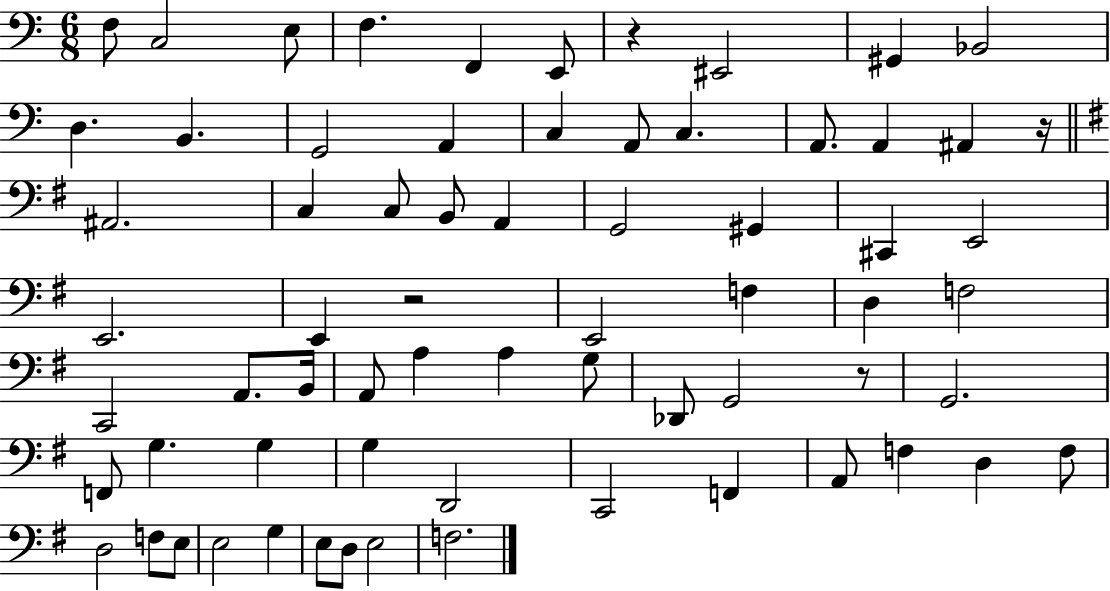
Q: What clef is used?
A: bass